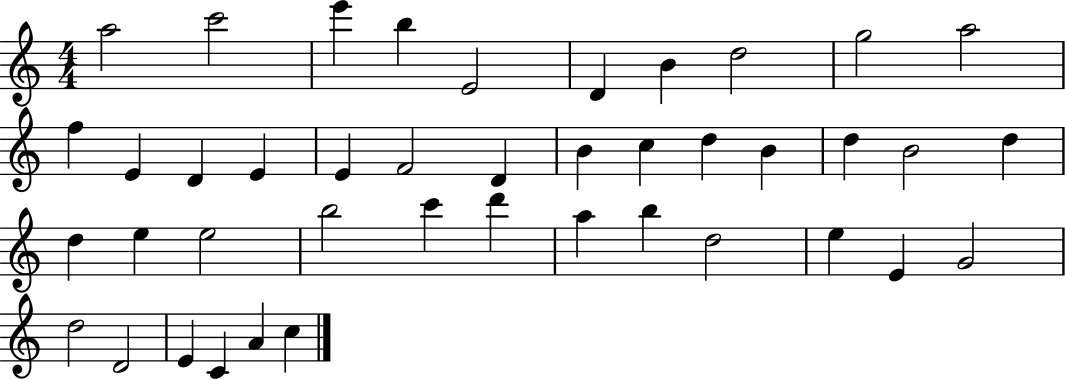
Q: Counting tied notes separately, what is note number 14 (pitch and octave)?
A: E4